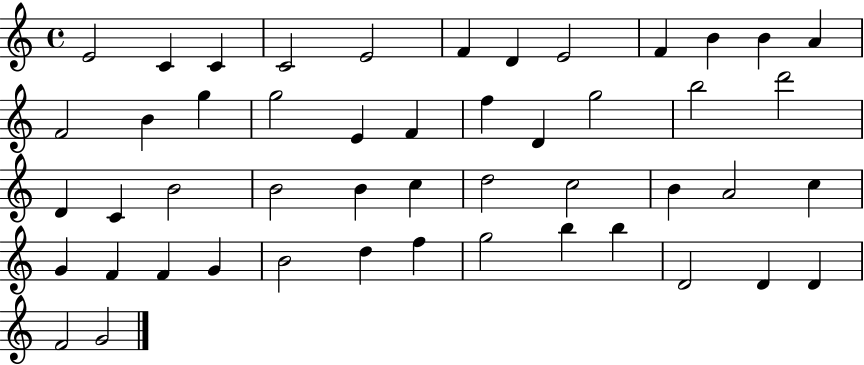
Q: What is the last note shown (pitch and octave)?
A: G4